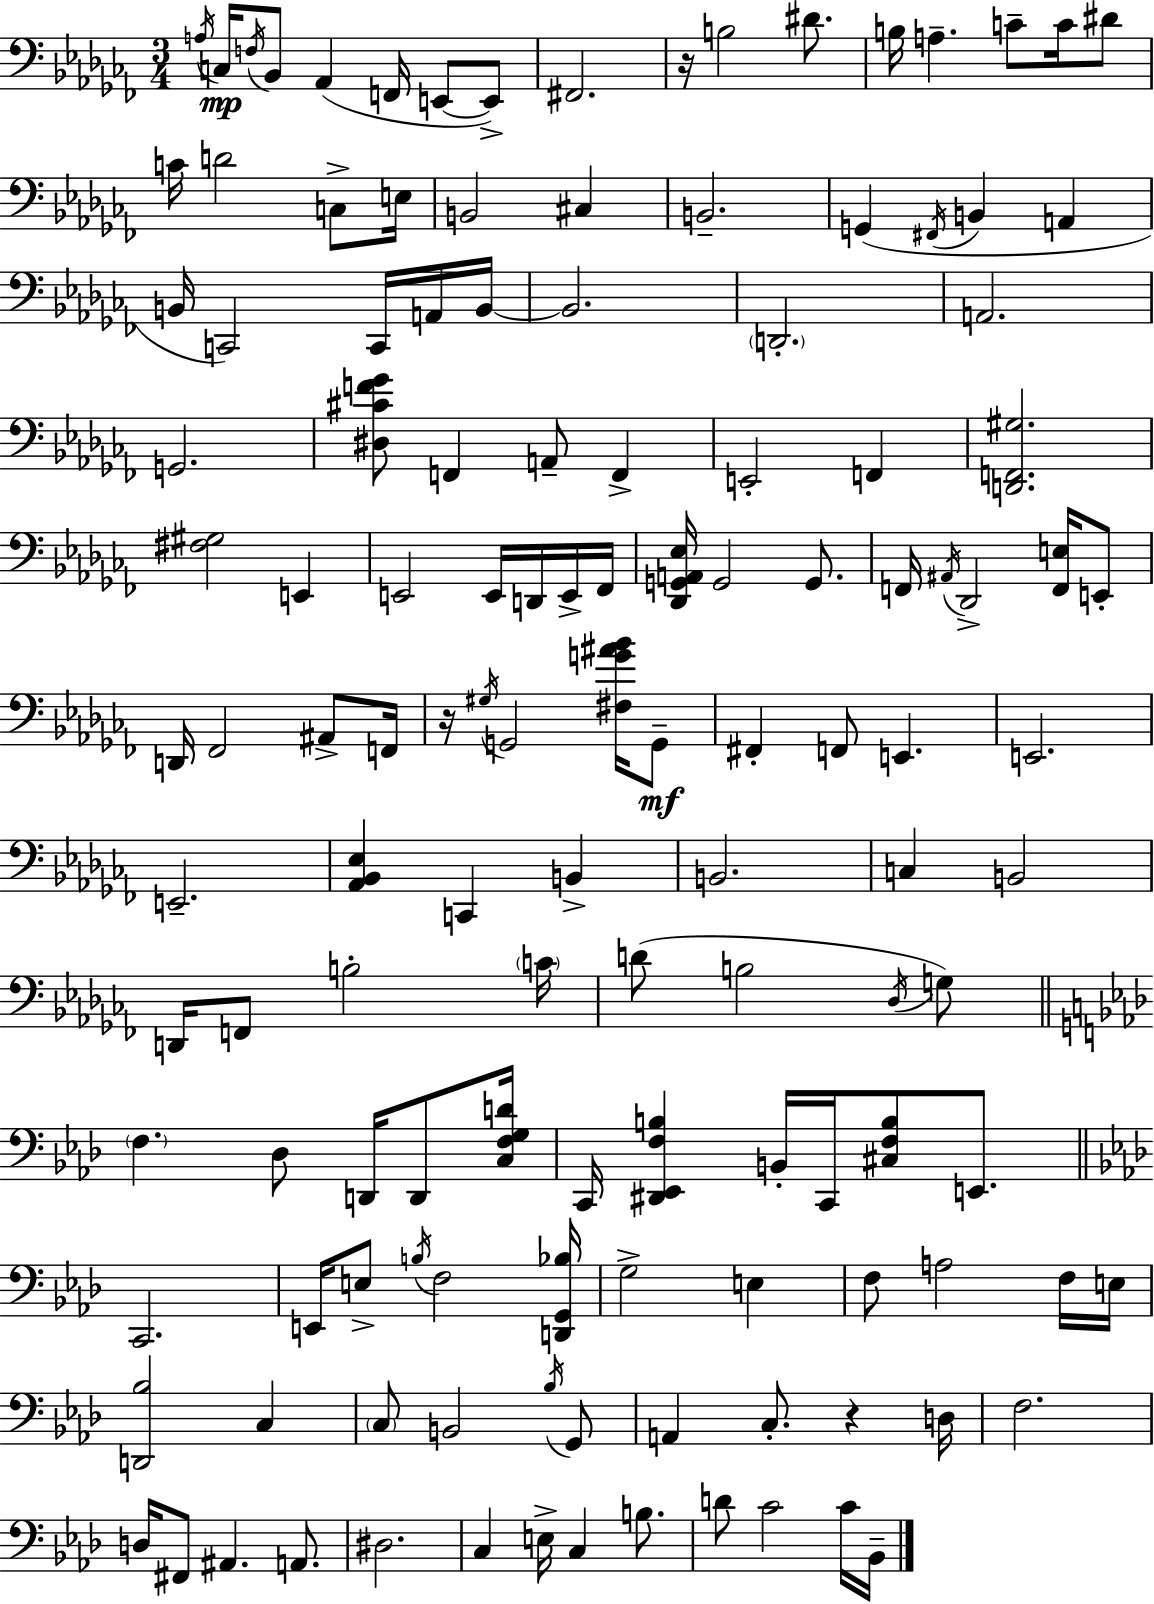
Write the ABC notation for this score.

X:1
T:
M:3/4
L:1/8
K:Abm clef=bass
{/=A,/2} !mp!=C,/2 {/=F,/2} B,, (_A,,2 =F,,/2 =E,,- !accent!=E,,) | ^F,,6 | z/2 =B,4 ^D3/2 | =B,/2 !tenuto!=A,3 !tenuto!=C =C/2 ^D |
=C/2 =D4 !accent!=C, =E,/2 | =B,,4 ^C,2 | !tenuto!=B,,6 | (=G,,2 {/^F,,/2} =B,,2 =A,,2 |
=B,,/2 =C,,4) =C,,/2 =A,,/2 =B,,/2- | =B,,6 | .=D,,6 | =A,,6 |
=G,,6 | [^D,^C=FG] =F,,2 !tenuto!=A,, !accent!=F,,2 | .=E,,4 =F,,2 | [=D,,=F,,^G,]6 |
[^F,^G,]4 =E,,2 | =E,,4 =E,,/2 =D,,/2 !accent!=E,,/2 F,,/2 | [D,,=G,,=A,,E,]/2 =G,,4 =G,,3/2 | =F,,/2 {/^A,,/2} !accent!D,,4 [=F,,=E,]/2 .=E,, |
=D,,/2 F,,4 !accent!^A,, =F,,/2 | z/2 {/^G,/2} =G,,4 [^F,=G^AB]/2 !mf!!tenuto!=G,, | .^F,,2 =F,, =E,,3 | =E,,6 |
!tenuto!=E,,6 | [A,,B,,E,]2 =C,,2 !accent!=B,,2 | =B,,6 | =C,2 =B,,4 |
=D,,/2 =F,, .=B,4 =C/2 | (=D =B,4 {/_D,/2} =G,) ||
K:Fm clef=bass
F,3 D, =D,,/2 =D,, [C,F,G,=D]/2 | C,,/2 [^D,,E,,F,=B,]2 .=B,,/2 C,,/2 [^C,F,=B,] =E,,3/2 ||
K:Fm clef=bass
C,,6 | =E,,/2 !accent!=E, {/=B,/2} F,4 [=D,,G,,_B,]/2 | !accent!G,4 =E,2 | F, =A,4 F,/2 =E,/2 |
[=D,,B,]4 C,2 | C, =B,,4 {/_B,/2} G,, | =A,,2 .C,3/2 z2 =D,/2 | F,6 |
=D,/2 ^F,, ^A,,3 =A,,3/2 | ^D,6 | C,2 !accent!=E,/2 C,2 =B,3/2 | =D C4 C/2 !tenuto!B,,/2 |]